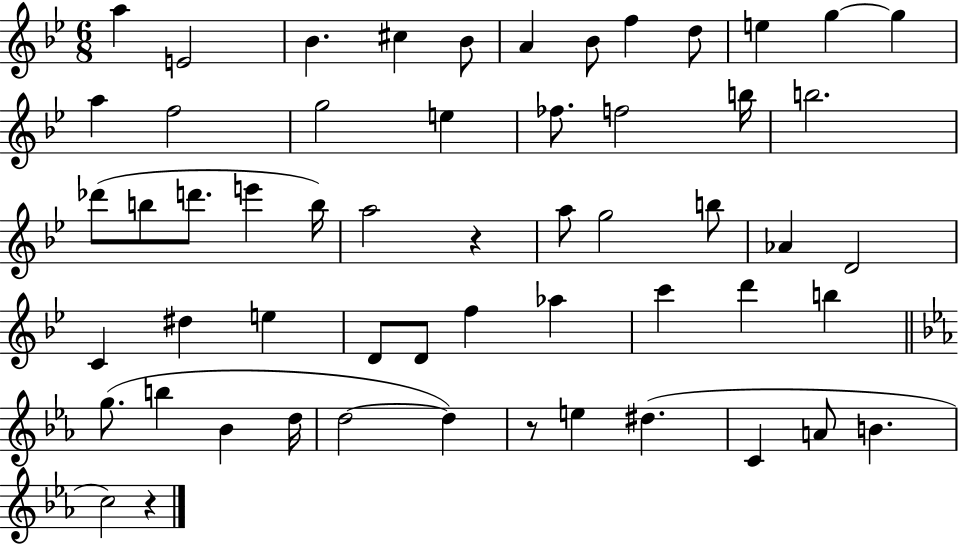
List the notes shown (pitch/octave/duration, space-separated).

A5/q E4/h Bb4/q. C#5/q Bb4/e A4/q Bb4/e F5/q D5/e E5/q G5/q G5/q A5/q F5/h G5/h E5/q Fb5/e. F5/h B5/s B5/h. Db6/e B5/e D6/e. E6/q B5/s A5/h R/q A5/e G5/h B5/e Ab4/q D4/h C4/q D#5/q E5/q D4/e D4/e F5/q Ab5/q C6/q D6/q B5/q G5/e. B5/q Bb4/q D5/s D5/h D5/q R/e E5/q D#5/q. C4/q A4/e B4/q. C5/h R/q